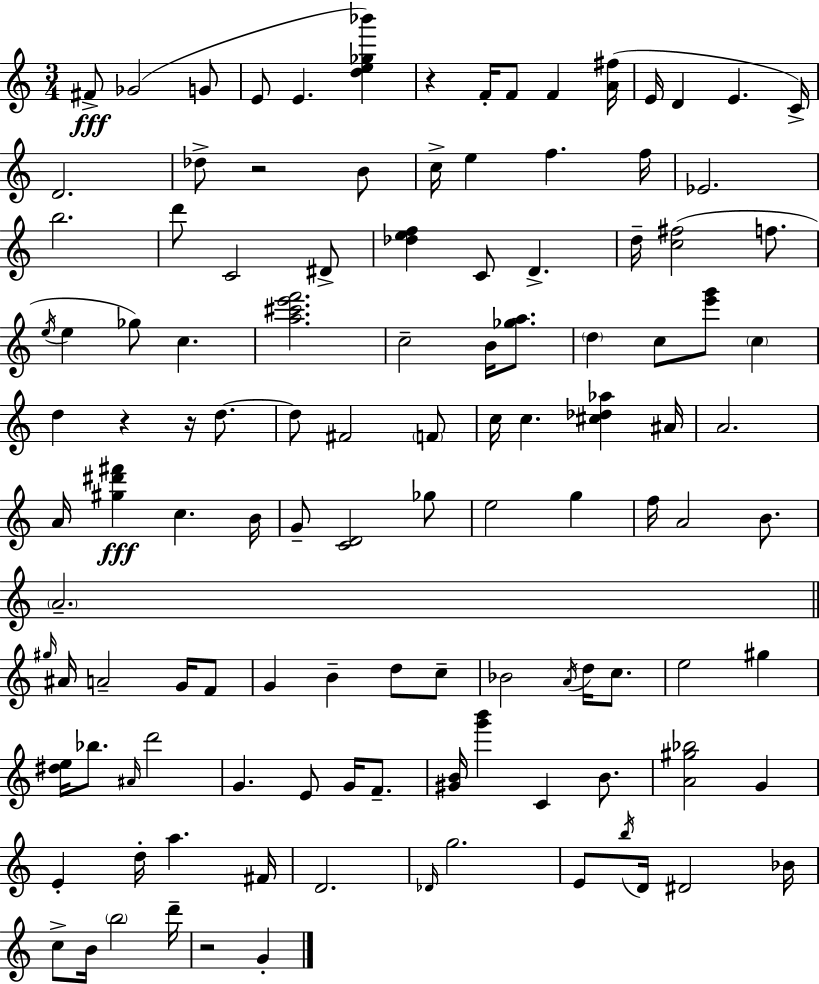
X:1
T:
M:3/4
L:1/8
K:C
!fff!!accent!^F (_G4 =G | E E3 [de_g_b']2) | z2 .F/2 F F2 ([A^f]/2 | E/2 D2 E3 !accent!C/2) |
D6 | !accent!_d z4 B | !accent!c/2 e2 f3 f/2 | _E6 |
b6 | d' C4 !accent!^D | [_def]2 C !accent!=D3 | !tenuto!d/2 ([c^f]4 =f3/2 |
{/e/2} e2 _g) c3 | [a^c'e'f']6 | !tenuto!c4 B/2 [_ga]3/2 | d2 c [e'g'] c2 |
d2 z2 z/2 d3/2- | d ^F4 =F | c/2 c3 [^c_d_a]2 ^A/2 | A6 |
A/2 !fff![^g^d'^f']2 c3 B/2 | !tenuto!G [CD]4 _g | e4 g2 | f/2 A4 B3/2 |
!tenuto!A6 ||
K:Am
{^g/2} ^A/2 !tenuto!=A4 =G/2 F | G2 !tenuto!B2 d !tenuto!c | _B4 {/A/2} d/2 c3/2 | e4 ^g2 |
[^de]/2 _b3/2 {^A/2} =d'4 | G3 E G/2 !tenuto!F3/2 | [^GB]/2 [=g'b']2 C2 B3/2 | [A^g_b]4 =G2 |
.E2 .d/2 a3 ^F/2 | D6 | {_D/2} g6 | E {/b/2} D/2 ^D4 _B/2 |
!accent!c B/2 b4 !tenuto!d'/2 | z4 .G2 |]